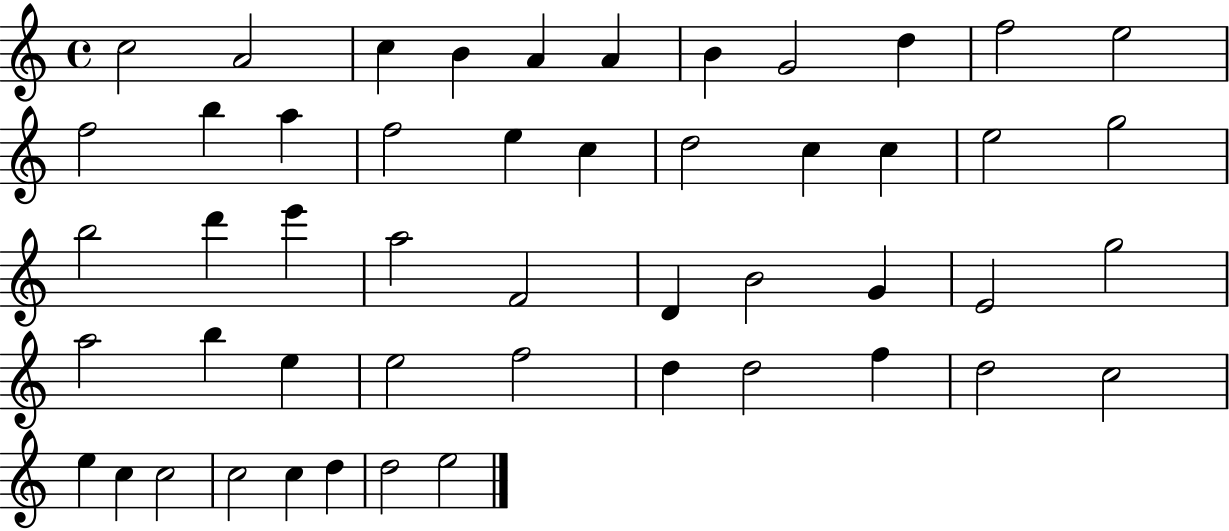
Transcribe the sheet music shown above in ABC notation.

X:1
T:
M:C
L:1/8
K:C
c4 A4 | c2 B2 A2 A2 | B2 G4 d2 | f4 e4 |
f4 b2 a2 | f4 e2 c2 | d4 c2 c2 | e4 g4 |
b4 d'2 e'2 | a4 F4 | D2 B4 G2 | E4 g4 |
a4 b2 e2 | e4 f4 | d2 d4 f2 | d4 c4 |
e2 c2 c4 | c4 c2 d2 | d4 e4 |]